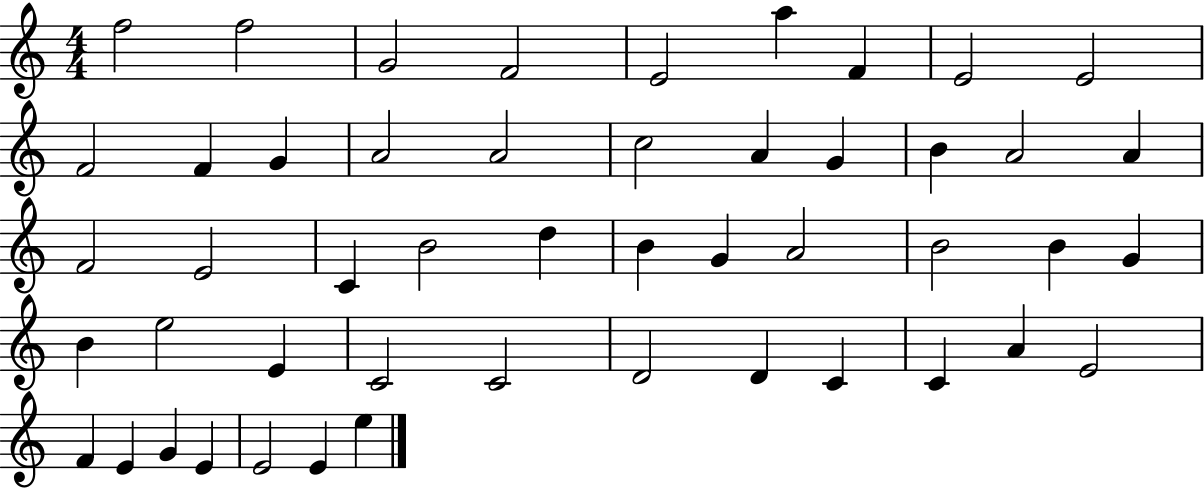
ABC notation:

X:1
T:
M:4/4
L:1/8
K:C
f4 f4 | G4 F4 | E4 a2 F2 | E4 E4 |
F4 F2 G2 | A4 A4 | c4 A2 G2 | B2 A4 A2 |
F4 E4 | C2 B4 d2 | B2 G2 A4 | B4 B2 G2 |
B2 e4 E2 | C4 C4 | D4 D2 C2 | C2 A2 E4 |
F2 E2 G2 E2 | E4 E2 e2 |]